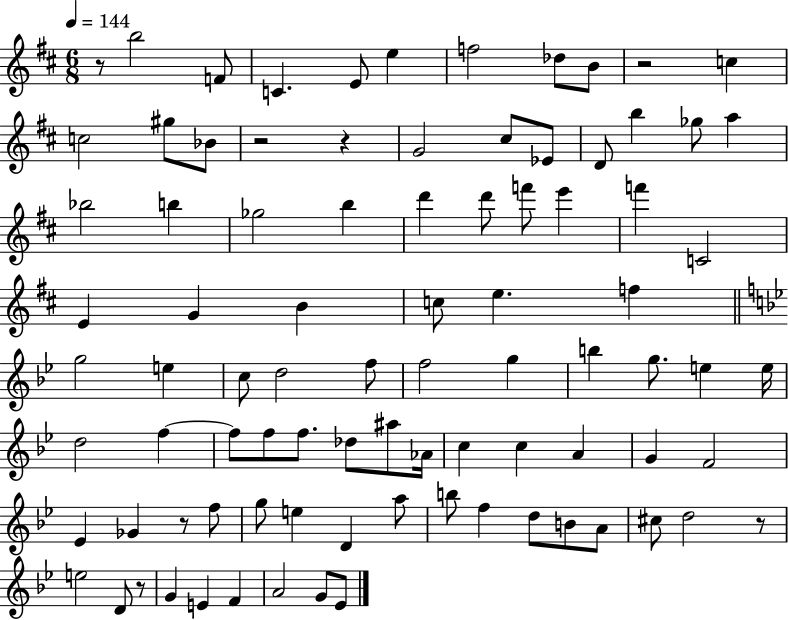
X:1
T:
M:6/8
L:1/8
Q:1/4=144
K:D
z b4 =F | =C3 E e2 | =f4 _d B | z4 =c2 |
=c4 ^g _B | z4 z2 | G4 c _E | D b2 _g a2 |
_b4 =b2 | _g4 b2 | d'2 d' =f' e'2 | =f'2 =C4 |
E2 G2 B2 | =c e3 =f2 ||
K:Bb
g4 =e2 | c d4 f | f4 g2 | =b2 g3/2 =e2 =e/2 |
d4 f2- | f f f3/2 _d ^a _A/2 | c2 c2 A2 | G2 F4 |
E2 _G2 z f | g =e2 D2 a | =b f2 d =B A | ^c d4 z |
=e4 D z | G2 =E2 F2 | A4 G E |]